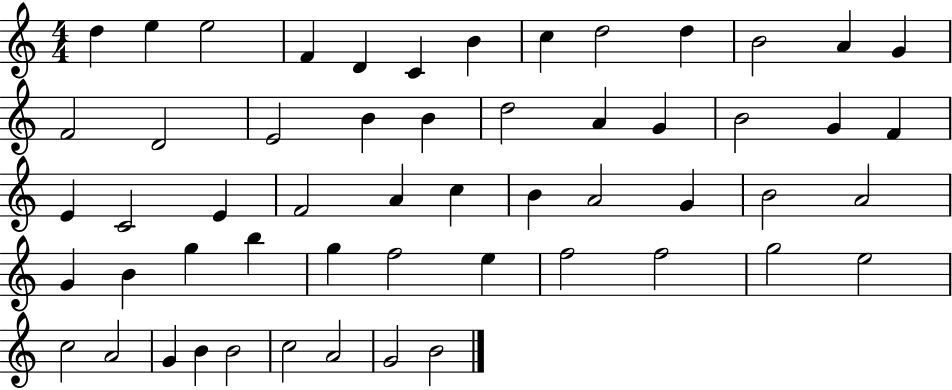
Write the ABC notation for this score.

X:1
T:
M:4/4
L:1/8
K:C
d2 e2 e4 | F2 D2 C2 B2 | c2 d4 d2 | B4 A2 G2 |
F4 D4 | E4 B2 B2 | d4 A2 G2 | B4 G2 F2 |
E2 C4 E2 | F4 A2 c2 | B2 A4 G2 | B4 A4 |
G2 B2 g2 b2 | g2 f4 e2 | f4 f4 | g4 e4 |
c4 A4 | G2 B2 B4 | c4 A4 | G4 B4 |]